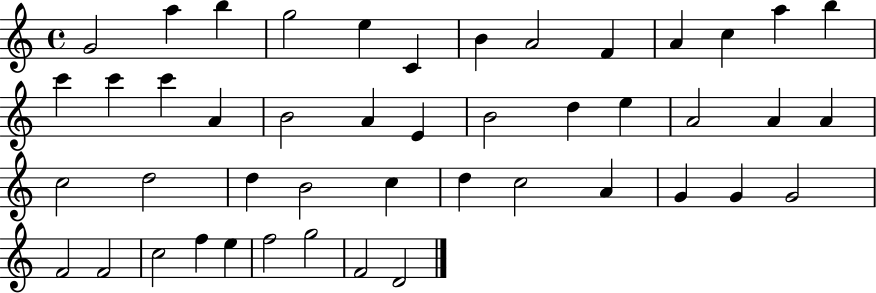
X:1
T:
M:C
L:1/8
K:C
G4 a2 b2 | g4 e2 C2 | B2 A4 F2 | A2 c2 a2 b2 |
c'2 c'2 c'2 A2 | B4 A2 E2 | B4 d2 e2 | A4 A2 A2 |
c4 d4 | d2 B4 c2 | d2 c4 A2 | G2 G2 G4 |
F4 F4 | c4 f2 e2 | f4 g4 | F4 D4 |]